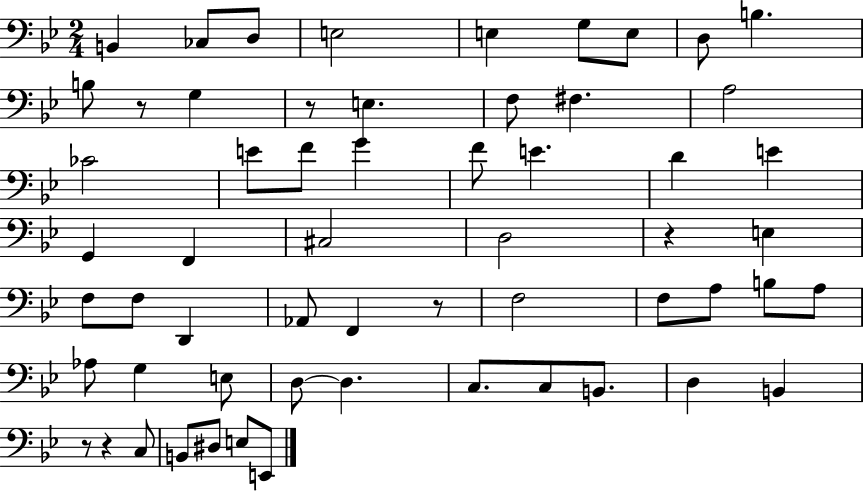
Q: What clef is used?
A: bass